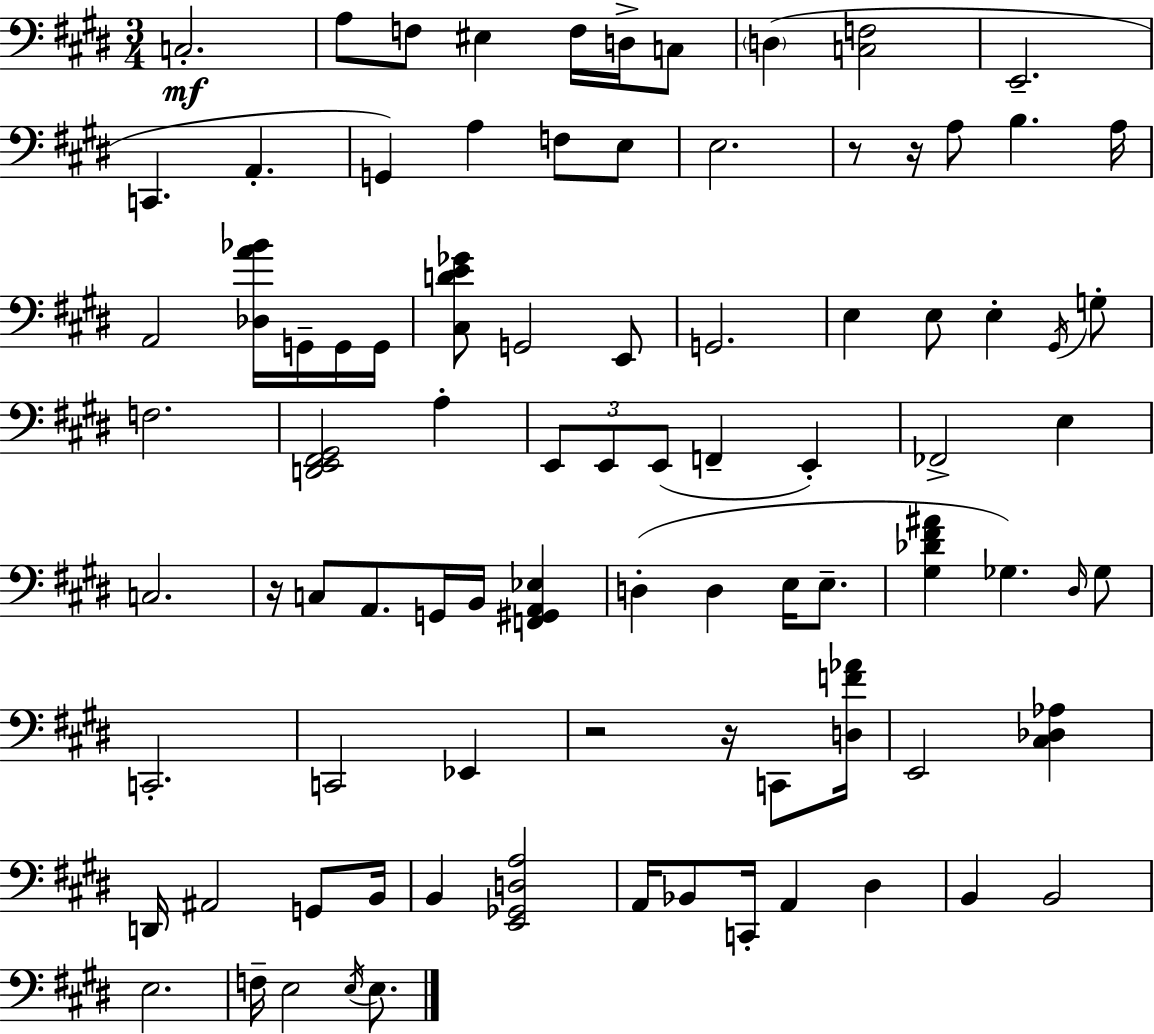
X:1
T:
M:3/4
L:1/8
K:E clef=bass
!mf!.=C,6 | A, =F, ^E,2 =F,/2 !accent!=D,/2 =C, | (=D,2 [=C,=F,]4 | !tenuto!E,,6 |
=C,,3 .A,,3 | =G,,2) A,2 =F, E, | E,6 | z z/2 A, B,3 A,/2 |
A,,4 [_D,A_B]/2 !tenuto!=G,,/2 =G,,/2 =G,,/2 | [C,=DE_G] =G,,4 E,, | =G,,6 | E,2 E, .E,2 {/G,,/2} .=G, |
=F,6 | [=D,,E,,F,,G,,]4 .A,2 | (3E,, E,, (E,, !tenuto!=F,,2 .E,,2) | !accent!_F,,4 E,2 |
=C,6 | z/2 =C, A,,3/2 =G,,/2 B,,/2 [=F,,^G,,A,,_E,]2 | (.=D,2 =D,2 E,/2 !tenuto!E,3/2 | [G,_DF^A]2 _G,3) {^D,/2} _G, |
.=C,,6 | =C,,4 _E,,2 | z4 z/2 =C,, [=D,=F_A]/2 | E,,4 [C,_D,_A,]2 |
=D,,/2 ^A,,4 =G,, B,,/2 | B,,2 [E,,_G,,=D,A,]4 | A,,/2 _B,, .=C,,/2 A,,2 D,2 | B,,2 B,,4 |
E,6 | !tenuto!=F,/2 E,4 {/E,/2} E,3/2 |]